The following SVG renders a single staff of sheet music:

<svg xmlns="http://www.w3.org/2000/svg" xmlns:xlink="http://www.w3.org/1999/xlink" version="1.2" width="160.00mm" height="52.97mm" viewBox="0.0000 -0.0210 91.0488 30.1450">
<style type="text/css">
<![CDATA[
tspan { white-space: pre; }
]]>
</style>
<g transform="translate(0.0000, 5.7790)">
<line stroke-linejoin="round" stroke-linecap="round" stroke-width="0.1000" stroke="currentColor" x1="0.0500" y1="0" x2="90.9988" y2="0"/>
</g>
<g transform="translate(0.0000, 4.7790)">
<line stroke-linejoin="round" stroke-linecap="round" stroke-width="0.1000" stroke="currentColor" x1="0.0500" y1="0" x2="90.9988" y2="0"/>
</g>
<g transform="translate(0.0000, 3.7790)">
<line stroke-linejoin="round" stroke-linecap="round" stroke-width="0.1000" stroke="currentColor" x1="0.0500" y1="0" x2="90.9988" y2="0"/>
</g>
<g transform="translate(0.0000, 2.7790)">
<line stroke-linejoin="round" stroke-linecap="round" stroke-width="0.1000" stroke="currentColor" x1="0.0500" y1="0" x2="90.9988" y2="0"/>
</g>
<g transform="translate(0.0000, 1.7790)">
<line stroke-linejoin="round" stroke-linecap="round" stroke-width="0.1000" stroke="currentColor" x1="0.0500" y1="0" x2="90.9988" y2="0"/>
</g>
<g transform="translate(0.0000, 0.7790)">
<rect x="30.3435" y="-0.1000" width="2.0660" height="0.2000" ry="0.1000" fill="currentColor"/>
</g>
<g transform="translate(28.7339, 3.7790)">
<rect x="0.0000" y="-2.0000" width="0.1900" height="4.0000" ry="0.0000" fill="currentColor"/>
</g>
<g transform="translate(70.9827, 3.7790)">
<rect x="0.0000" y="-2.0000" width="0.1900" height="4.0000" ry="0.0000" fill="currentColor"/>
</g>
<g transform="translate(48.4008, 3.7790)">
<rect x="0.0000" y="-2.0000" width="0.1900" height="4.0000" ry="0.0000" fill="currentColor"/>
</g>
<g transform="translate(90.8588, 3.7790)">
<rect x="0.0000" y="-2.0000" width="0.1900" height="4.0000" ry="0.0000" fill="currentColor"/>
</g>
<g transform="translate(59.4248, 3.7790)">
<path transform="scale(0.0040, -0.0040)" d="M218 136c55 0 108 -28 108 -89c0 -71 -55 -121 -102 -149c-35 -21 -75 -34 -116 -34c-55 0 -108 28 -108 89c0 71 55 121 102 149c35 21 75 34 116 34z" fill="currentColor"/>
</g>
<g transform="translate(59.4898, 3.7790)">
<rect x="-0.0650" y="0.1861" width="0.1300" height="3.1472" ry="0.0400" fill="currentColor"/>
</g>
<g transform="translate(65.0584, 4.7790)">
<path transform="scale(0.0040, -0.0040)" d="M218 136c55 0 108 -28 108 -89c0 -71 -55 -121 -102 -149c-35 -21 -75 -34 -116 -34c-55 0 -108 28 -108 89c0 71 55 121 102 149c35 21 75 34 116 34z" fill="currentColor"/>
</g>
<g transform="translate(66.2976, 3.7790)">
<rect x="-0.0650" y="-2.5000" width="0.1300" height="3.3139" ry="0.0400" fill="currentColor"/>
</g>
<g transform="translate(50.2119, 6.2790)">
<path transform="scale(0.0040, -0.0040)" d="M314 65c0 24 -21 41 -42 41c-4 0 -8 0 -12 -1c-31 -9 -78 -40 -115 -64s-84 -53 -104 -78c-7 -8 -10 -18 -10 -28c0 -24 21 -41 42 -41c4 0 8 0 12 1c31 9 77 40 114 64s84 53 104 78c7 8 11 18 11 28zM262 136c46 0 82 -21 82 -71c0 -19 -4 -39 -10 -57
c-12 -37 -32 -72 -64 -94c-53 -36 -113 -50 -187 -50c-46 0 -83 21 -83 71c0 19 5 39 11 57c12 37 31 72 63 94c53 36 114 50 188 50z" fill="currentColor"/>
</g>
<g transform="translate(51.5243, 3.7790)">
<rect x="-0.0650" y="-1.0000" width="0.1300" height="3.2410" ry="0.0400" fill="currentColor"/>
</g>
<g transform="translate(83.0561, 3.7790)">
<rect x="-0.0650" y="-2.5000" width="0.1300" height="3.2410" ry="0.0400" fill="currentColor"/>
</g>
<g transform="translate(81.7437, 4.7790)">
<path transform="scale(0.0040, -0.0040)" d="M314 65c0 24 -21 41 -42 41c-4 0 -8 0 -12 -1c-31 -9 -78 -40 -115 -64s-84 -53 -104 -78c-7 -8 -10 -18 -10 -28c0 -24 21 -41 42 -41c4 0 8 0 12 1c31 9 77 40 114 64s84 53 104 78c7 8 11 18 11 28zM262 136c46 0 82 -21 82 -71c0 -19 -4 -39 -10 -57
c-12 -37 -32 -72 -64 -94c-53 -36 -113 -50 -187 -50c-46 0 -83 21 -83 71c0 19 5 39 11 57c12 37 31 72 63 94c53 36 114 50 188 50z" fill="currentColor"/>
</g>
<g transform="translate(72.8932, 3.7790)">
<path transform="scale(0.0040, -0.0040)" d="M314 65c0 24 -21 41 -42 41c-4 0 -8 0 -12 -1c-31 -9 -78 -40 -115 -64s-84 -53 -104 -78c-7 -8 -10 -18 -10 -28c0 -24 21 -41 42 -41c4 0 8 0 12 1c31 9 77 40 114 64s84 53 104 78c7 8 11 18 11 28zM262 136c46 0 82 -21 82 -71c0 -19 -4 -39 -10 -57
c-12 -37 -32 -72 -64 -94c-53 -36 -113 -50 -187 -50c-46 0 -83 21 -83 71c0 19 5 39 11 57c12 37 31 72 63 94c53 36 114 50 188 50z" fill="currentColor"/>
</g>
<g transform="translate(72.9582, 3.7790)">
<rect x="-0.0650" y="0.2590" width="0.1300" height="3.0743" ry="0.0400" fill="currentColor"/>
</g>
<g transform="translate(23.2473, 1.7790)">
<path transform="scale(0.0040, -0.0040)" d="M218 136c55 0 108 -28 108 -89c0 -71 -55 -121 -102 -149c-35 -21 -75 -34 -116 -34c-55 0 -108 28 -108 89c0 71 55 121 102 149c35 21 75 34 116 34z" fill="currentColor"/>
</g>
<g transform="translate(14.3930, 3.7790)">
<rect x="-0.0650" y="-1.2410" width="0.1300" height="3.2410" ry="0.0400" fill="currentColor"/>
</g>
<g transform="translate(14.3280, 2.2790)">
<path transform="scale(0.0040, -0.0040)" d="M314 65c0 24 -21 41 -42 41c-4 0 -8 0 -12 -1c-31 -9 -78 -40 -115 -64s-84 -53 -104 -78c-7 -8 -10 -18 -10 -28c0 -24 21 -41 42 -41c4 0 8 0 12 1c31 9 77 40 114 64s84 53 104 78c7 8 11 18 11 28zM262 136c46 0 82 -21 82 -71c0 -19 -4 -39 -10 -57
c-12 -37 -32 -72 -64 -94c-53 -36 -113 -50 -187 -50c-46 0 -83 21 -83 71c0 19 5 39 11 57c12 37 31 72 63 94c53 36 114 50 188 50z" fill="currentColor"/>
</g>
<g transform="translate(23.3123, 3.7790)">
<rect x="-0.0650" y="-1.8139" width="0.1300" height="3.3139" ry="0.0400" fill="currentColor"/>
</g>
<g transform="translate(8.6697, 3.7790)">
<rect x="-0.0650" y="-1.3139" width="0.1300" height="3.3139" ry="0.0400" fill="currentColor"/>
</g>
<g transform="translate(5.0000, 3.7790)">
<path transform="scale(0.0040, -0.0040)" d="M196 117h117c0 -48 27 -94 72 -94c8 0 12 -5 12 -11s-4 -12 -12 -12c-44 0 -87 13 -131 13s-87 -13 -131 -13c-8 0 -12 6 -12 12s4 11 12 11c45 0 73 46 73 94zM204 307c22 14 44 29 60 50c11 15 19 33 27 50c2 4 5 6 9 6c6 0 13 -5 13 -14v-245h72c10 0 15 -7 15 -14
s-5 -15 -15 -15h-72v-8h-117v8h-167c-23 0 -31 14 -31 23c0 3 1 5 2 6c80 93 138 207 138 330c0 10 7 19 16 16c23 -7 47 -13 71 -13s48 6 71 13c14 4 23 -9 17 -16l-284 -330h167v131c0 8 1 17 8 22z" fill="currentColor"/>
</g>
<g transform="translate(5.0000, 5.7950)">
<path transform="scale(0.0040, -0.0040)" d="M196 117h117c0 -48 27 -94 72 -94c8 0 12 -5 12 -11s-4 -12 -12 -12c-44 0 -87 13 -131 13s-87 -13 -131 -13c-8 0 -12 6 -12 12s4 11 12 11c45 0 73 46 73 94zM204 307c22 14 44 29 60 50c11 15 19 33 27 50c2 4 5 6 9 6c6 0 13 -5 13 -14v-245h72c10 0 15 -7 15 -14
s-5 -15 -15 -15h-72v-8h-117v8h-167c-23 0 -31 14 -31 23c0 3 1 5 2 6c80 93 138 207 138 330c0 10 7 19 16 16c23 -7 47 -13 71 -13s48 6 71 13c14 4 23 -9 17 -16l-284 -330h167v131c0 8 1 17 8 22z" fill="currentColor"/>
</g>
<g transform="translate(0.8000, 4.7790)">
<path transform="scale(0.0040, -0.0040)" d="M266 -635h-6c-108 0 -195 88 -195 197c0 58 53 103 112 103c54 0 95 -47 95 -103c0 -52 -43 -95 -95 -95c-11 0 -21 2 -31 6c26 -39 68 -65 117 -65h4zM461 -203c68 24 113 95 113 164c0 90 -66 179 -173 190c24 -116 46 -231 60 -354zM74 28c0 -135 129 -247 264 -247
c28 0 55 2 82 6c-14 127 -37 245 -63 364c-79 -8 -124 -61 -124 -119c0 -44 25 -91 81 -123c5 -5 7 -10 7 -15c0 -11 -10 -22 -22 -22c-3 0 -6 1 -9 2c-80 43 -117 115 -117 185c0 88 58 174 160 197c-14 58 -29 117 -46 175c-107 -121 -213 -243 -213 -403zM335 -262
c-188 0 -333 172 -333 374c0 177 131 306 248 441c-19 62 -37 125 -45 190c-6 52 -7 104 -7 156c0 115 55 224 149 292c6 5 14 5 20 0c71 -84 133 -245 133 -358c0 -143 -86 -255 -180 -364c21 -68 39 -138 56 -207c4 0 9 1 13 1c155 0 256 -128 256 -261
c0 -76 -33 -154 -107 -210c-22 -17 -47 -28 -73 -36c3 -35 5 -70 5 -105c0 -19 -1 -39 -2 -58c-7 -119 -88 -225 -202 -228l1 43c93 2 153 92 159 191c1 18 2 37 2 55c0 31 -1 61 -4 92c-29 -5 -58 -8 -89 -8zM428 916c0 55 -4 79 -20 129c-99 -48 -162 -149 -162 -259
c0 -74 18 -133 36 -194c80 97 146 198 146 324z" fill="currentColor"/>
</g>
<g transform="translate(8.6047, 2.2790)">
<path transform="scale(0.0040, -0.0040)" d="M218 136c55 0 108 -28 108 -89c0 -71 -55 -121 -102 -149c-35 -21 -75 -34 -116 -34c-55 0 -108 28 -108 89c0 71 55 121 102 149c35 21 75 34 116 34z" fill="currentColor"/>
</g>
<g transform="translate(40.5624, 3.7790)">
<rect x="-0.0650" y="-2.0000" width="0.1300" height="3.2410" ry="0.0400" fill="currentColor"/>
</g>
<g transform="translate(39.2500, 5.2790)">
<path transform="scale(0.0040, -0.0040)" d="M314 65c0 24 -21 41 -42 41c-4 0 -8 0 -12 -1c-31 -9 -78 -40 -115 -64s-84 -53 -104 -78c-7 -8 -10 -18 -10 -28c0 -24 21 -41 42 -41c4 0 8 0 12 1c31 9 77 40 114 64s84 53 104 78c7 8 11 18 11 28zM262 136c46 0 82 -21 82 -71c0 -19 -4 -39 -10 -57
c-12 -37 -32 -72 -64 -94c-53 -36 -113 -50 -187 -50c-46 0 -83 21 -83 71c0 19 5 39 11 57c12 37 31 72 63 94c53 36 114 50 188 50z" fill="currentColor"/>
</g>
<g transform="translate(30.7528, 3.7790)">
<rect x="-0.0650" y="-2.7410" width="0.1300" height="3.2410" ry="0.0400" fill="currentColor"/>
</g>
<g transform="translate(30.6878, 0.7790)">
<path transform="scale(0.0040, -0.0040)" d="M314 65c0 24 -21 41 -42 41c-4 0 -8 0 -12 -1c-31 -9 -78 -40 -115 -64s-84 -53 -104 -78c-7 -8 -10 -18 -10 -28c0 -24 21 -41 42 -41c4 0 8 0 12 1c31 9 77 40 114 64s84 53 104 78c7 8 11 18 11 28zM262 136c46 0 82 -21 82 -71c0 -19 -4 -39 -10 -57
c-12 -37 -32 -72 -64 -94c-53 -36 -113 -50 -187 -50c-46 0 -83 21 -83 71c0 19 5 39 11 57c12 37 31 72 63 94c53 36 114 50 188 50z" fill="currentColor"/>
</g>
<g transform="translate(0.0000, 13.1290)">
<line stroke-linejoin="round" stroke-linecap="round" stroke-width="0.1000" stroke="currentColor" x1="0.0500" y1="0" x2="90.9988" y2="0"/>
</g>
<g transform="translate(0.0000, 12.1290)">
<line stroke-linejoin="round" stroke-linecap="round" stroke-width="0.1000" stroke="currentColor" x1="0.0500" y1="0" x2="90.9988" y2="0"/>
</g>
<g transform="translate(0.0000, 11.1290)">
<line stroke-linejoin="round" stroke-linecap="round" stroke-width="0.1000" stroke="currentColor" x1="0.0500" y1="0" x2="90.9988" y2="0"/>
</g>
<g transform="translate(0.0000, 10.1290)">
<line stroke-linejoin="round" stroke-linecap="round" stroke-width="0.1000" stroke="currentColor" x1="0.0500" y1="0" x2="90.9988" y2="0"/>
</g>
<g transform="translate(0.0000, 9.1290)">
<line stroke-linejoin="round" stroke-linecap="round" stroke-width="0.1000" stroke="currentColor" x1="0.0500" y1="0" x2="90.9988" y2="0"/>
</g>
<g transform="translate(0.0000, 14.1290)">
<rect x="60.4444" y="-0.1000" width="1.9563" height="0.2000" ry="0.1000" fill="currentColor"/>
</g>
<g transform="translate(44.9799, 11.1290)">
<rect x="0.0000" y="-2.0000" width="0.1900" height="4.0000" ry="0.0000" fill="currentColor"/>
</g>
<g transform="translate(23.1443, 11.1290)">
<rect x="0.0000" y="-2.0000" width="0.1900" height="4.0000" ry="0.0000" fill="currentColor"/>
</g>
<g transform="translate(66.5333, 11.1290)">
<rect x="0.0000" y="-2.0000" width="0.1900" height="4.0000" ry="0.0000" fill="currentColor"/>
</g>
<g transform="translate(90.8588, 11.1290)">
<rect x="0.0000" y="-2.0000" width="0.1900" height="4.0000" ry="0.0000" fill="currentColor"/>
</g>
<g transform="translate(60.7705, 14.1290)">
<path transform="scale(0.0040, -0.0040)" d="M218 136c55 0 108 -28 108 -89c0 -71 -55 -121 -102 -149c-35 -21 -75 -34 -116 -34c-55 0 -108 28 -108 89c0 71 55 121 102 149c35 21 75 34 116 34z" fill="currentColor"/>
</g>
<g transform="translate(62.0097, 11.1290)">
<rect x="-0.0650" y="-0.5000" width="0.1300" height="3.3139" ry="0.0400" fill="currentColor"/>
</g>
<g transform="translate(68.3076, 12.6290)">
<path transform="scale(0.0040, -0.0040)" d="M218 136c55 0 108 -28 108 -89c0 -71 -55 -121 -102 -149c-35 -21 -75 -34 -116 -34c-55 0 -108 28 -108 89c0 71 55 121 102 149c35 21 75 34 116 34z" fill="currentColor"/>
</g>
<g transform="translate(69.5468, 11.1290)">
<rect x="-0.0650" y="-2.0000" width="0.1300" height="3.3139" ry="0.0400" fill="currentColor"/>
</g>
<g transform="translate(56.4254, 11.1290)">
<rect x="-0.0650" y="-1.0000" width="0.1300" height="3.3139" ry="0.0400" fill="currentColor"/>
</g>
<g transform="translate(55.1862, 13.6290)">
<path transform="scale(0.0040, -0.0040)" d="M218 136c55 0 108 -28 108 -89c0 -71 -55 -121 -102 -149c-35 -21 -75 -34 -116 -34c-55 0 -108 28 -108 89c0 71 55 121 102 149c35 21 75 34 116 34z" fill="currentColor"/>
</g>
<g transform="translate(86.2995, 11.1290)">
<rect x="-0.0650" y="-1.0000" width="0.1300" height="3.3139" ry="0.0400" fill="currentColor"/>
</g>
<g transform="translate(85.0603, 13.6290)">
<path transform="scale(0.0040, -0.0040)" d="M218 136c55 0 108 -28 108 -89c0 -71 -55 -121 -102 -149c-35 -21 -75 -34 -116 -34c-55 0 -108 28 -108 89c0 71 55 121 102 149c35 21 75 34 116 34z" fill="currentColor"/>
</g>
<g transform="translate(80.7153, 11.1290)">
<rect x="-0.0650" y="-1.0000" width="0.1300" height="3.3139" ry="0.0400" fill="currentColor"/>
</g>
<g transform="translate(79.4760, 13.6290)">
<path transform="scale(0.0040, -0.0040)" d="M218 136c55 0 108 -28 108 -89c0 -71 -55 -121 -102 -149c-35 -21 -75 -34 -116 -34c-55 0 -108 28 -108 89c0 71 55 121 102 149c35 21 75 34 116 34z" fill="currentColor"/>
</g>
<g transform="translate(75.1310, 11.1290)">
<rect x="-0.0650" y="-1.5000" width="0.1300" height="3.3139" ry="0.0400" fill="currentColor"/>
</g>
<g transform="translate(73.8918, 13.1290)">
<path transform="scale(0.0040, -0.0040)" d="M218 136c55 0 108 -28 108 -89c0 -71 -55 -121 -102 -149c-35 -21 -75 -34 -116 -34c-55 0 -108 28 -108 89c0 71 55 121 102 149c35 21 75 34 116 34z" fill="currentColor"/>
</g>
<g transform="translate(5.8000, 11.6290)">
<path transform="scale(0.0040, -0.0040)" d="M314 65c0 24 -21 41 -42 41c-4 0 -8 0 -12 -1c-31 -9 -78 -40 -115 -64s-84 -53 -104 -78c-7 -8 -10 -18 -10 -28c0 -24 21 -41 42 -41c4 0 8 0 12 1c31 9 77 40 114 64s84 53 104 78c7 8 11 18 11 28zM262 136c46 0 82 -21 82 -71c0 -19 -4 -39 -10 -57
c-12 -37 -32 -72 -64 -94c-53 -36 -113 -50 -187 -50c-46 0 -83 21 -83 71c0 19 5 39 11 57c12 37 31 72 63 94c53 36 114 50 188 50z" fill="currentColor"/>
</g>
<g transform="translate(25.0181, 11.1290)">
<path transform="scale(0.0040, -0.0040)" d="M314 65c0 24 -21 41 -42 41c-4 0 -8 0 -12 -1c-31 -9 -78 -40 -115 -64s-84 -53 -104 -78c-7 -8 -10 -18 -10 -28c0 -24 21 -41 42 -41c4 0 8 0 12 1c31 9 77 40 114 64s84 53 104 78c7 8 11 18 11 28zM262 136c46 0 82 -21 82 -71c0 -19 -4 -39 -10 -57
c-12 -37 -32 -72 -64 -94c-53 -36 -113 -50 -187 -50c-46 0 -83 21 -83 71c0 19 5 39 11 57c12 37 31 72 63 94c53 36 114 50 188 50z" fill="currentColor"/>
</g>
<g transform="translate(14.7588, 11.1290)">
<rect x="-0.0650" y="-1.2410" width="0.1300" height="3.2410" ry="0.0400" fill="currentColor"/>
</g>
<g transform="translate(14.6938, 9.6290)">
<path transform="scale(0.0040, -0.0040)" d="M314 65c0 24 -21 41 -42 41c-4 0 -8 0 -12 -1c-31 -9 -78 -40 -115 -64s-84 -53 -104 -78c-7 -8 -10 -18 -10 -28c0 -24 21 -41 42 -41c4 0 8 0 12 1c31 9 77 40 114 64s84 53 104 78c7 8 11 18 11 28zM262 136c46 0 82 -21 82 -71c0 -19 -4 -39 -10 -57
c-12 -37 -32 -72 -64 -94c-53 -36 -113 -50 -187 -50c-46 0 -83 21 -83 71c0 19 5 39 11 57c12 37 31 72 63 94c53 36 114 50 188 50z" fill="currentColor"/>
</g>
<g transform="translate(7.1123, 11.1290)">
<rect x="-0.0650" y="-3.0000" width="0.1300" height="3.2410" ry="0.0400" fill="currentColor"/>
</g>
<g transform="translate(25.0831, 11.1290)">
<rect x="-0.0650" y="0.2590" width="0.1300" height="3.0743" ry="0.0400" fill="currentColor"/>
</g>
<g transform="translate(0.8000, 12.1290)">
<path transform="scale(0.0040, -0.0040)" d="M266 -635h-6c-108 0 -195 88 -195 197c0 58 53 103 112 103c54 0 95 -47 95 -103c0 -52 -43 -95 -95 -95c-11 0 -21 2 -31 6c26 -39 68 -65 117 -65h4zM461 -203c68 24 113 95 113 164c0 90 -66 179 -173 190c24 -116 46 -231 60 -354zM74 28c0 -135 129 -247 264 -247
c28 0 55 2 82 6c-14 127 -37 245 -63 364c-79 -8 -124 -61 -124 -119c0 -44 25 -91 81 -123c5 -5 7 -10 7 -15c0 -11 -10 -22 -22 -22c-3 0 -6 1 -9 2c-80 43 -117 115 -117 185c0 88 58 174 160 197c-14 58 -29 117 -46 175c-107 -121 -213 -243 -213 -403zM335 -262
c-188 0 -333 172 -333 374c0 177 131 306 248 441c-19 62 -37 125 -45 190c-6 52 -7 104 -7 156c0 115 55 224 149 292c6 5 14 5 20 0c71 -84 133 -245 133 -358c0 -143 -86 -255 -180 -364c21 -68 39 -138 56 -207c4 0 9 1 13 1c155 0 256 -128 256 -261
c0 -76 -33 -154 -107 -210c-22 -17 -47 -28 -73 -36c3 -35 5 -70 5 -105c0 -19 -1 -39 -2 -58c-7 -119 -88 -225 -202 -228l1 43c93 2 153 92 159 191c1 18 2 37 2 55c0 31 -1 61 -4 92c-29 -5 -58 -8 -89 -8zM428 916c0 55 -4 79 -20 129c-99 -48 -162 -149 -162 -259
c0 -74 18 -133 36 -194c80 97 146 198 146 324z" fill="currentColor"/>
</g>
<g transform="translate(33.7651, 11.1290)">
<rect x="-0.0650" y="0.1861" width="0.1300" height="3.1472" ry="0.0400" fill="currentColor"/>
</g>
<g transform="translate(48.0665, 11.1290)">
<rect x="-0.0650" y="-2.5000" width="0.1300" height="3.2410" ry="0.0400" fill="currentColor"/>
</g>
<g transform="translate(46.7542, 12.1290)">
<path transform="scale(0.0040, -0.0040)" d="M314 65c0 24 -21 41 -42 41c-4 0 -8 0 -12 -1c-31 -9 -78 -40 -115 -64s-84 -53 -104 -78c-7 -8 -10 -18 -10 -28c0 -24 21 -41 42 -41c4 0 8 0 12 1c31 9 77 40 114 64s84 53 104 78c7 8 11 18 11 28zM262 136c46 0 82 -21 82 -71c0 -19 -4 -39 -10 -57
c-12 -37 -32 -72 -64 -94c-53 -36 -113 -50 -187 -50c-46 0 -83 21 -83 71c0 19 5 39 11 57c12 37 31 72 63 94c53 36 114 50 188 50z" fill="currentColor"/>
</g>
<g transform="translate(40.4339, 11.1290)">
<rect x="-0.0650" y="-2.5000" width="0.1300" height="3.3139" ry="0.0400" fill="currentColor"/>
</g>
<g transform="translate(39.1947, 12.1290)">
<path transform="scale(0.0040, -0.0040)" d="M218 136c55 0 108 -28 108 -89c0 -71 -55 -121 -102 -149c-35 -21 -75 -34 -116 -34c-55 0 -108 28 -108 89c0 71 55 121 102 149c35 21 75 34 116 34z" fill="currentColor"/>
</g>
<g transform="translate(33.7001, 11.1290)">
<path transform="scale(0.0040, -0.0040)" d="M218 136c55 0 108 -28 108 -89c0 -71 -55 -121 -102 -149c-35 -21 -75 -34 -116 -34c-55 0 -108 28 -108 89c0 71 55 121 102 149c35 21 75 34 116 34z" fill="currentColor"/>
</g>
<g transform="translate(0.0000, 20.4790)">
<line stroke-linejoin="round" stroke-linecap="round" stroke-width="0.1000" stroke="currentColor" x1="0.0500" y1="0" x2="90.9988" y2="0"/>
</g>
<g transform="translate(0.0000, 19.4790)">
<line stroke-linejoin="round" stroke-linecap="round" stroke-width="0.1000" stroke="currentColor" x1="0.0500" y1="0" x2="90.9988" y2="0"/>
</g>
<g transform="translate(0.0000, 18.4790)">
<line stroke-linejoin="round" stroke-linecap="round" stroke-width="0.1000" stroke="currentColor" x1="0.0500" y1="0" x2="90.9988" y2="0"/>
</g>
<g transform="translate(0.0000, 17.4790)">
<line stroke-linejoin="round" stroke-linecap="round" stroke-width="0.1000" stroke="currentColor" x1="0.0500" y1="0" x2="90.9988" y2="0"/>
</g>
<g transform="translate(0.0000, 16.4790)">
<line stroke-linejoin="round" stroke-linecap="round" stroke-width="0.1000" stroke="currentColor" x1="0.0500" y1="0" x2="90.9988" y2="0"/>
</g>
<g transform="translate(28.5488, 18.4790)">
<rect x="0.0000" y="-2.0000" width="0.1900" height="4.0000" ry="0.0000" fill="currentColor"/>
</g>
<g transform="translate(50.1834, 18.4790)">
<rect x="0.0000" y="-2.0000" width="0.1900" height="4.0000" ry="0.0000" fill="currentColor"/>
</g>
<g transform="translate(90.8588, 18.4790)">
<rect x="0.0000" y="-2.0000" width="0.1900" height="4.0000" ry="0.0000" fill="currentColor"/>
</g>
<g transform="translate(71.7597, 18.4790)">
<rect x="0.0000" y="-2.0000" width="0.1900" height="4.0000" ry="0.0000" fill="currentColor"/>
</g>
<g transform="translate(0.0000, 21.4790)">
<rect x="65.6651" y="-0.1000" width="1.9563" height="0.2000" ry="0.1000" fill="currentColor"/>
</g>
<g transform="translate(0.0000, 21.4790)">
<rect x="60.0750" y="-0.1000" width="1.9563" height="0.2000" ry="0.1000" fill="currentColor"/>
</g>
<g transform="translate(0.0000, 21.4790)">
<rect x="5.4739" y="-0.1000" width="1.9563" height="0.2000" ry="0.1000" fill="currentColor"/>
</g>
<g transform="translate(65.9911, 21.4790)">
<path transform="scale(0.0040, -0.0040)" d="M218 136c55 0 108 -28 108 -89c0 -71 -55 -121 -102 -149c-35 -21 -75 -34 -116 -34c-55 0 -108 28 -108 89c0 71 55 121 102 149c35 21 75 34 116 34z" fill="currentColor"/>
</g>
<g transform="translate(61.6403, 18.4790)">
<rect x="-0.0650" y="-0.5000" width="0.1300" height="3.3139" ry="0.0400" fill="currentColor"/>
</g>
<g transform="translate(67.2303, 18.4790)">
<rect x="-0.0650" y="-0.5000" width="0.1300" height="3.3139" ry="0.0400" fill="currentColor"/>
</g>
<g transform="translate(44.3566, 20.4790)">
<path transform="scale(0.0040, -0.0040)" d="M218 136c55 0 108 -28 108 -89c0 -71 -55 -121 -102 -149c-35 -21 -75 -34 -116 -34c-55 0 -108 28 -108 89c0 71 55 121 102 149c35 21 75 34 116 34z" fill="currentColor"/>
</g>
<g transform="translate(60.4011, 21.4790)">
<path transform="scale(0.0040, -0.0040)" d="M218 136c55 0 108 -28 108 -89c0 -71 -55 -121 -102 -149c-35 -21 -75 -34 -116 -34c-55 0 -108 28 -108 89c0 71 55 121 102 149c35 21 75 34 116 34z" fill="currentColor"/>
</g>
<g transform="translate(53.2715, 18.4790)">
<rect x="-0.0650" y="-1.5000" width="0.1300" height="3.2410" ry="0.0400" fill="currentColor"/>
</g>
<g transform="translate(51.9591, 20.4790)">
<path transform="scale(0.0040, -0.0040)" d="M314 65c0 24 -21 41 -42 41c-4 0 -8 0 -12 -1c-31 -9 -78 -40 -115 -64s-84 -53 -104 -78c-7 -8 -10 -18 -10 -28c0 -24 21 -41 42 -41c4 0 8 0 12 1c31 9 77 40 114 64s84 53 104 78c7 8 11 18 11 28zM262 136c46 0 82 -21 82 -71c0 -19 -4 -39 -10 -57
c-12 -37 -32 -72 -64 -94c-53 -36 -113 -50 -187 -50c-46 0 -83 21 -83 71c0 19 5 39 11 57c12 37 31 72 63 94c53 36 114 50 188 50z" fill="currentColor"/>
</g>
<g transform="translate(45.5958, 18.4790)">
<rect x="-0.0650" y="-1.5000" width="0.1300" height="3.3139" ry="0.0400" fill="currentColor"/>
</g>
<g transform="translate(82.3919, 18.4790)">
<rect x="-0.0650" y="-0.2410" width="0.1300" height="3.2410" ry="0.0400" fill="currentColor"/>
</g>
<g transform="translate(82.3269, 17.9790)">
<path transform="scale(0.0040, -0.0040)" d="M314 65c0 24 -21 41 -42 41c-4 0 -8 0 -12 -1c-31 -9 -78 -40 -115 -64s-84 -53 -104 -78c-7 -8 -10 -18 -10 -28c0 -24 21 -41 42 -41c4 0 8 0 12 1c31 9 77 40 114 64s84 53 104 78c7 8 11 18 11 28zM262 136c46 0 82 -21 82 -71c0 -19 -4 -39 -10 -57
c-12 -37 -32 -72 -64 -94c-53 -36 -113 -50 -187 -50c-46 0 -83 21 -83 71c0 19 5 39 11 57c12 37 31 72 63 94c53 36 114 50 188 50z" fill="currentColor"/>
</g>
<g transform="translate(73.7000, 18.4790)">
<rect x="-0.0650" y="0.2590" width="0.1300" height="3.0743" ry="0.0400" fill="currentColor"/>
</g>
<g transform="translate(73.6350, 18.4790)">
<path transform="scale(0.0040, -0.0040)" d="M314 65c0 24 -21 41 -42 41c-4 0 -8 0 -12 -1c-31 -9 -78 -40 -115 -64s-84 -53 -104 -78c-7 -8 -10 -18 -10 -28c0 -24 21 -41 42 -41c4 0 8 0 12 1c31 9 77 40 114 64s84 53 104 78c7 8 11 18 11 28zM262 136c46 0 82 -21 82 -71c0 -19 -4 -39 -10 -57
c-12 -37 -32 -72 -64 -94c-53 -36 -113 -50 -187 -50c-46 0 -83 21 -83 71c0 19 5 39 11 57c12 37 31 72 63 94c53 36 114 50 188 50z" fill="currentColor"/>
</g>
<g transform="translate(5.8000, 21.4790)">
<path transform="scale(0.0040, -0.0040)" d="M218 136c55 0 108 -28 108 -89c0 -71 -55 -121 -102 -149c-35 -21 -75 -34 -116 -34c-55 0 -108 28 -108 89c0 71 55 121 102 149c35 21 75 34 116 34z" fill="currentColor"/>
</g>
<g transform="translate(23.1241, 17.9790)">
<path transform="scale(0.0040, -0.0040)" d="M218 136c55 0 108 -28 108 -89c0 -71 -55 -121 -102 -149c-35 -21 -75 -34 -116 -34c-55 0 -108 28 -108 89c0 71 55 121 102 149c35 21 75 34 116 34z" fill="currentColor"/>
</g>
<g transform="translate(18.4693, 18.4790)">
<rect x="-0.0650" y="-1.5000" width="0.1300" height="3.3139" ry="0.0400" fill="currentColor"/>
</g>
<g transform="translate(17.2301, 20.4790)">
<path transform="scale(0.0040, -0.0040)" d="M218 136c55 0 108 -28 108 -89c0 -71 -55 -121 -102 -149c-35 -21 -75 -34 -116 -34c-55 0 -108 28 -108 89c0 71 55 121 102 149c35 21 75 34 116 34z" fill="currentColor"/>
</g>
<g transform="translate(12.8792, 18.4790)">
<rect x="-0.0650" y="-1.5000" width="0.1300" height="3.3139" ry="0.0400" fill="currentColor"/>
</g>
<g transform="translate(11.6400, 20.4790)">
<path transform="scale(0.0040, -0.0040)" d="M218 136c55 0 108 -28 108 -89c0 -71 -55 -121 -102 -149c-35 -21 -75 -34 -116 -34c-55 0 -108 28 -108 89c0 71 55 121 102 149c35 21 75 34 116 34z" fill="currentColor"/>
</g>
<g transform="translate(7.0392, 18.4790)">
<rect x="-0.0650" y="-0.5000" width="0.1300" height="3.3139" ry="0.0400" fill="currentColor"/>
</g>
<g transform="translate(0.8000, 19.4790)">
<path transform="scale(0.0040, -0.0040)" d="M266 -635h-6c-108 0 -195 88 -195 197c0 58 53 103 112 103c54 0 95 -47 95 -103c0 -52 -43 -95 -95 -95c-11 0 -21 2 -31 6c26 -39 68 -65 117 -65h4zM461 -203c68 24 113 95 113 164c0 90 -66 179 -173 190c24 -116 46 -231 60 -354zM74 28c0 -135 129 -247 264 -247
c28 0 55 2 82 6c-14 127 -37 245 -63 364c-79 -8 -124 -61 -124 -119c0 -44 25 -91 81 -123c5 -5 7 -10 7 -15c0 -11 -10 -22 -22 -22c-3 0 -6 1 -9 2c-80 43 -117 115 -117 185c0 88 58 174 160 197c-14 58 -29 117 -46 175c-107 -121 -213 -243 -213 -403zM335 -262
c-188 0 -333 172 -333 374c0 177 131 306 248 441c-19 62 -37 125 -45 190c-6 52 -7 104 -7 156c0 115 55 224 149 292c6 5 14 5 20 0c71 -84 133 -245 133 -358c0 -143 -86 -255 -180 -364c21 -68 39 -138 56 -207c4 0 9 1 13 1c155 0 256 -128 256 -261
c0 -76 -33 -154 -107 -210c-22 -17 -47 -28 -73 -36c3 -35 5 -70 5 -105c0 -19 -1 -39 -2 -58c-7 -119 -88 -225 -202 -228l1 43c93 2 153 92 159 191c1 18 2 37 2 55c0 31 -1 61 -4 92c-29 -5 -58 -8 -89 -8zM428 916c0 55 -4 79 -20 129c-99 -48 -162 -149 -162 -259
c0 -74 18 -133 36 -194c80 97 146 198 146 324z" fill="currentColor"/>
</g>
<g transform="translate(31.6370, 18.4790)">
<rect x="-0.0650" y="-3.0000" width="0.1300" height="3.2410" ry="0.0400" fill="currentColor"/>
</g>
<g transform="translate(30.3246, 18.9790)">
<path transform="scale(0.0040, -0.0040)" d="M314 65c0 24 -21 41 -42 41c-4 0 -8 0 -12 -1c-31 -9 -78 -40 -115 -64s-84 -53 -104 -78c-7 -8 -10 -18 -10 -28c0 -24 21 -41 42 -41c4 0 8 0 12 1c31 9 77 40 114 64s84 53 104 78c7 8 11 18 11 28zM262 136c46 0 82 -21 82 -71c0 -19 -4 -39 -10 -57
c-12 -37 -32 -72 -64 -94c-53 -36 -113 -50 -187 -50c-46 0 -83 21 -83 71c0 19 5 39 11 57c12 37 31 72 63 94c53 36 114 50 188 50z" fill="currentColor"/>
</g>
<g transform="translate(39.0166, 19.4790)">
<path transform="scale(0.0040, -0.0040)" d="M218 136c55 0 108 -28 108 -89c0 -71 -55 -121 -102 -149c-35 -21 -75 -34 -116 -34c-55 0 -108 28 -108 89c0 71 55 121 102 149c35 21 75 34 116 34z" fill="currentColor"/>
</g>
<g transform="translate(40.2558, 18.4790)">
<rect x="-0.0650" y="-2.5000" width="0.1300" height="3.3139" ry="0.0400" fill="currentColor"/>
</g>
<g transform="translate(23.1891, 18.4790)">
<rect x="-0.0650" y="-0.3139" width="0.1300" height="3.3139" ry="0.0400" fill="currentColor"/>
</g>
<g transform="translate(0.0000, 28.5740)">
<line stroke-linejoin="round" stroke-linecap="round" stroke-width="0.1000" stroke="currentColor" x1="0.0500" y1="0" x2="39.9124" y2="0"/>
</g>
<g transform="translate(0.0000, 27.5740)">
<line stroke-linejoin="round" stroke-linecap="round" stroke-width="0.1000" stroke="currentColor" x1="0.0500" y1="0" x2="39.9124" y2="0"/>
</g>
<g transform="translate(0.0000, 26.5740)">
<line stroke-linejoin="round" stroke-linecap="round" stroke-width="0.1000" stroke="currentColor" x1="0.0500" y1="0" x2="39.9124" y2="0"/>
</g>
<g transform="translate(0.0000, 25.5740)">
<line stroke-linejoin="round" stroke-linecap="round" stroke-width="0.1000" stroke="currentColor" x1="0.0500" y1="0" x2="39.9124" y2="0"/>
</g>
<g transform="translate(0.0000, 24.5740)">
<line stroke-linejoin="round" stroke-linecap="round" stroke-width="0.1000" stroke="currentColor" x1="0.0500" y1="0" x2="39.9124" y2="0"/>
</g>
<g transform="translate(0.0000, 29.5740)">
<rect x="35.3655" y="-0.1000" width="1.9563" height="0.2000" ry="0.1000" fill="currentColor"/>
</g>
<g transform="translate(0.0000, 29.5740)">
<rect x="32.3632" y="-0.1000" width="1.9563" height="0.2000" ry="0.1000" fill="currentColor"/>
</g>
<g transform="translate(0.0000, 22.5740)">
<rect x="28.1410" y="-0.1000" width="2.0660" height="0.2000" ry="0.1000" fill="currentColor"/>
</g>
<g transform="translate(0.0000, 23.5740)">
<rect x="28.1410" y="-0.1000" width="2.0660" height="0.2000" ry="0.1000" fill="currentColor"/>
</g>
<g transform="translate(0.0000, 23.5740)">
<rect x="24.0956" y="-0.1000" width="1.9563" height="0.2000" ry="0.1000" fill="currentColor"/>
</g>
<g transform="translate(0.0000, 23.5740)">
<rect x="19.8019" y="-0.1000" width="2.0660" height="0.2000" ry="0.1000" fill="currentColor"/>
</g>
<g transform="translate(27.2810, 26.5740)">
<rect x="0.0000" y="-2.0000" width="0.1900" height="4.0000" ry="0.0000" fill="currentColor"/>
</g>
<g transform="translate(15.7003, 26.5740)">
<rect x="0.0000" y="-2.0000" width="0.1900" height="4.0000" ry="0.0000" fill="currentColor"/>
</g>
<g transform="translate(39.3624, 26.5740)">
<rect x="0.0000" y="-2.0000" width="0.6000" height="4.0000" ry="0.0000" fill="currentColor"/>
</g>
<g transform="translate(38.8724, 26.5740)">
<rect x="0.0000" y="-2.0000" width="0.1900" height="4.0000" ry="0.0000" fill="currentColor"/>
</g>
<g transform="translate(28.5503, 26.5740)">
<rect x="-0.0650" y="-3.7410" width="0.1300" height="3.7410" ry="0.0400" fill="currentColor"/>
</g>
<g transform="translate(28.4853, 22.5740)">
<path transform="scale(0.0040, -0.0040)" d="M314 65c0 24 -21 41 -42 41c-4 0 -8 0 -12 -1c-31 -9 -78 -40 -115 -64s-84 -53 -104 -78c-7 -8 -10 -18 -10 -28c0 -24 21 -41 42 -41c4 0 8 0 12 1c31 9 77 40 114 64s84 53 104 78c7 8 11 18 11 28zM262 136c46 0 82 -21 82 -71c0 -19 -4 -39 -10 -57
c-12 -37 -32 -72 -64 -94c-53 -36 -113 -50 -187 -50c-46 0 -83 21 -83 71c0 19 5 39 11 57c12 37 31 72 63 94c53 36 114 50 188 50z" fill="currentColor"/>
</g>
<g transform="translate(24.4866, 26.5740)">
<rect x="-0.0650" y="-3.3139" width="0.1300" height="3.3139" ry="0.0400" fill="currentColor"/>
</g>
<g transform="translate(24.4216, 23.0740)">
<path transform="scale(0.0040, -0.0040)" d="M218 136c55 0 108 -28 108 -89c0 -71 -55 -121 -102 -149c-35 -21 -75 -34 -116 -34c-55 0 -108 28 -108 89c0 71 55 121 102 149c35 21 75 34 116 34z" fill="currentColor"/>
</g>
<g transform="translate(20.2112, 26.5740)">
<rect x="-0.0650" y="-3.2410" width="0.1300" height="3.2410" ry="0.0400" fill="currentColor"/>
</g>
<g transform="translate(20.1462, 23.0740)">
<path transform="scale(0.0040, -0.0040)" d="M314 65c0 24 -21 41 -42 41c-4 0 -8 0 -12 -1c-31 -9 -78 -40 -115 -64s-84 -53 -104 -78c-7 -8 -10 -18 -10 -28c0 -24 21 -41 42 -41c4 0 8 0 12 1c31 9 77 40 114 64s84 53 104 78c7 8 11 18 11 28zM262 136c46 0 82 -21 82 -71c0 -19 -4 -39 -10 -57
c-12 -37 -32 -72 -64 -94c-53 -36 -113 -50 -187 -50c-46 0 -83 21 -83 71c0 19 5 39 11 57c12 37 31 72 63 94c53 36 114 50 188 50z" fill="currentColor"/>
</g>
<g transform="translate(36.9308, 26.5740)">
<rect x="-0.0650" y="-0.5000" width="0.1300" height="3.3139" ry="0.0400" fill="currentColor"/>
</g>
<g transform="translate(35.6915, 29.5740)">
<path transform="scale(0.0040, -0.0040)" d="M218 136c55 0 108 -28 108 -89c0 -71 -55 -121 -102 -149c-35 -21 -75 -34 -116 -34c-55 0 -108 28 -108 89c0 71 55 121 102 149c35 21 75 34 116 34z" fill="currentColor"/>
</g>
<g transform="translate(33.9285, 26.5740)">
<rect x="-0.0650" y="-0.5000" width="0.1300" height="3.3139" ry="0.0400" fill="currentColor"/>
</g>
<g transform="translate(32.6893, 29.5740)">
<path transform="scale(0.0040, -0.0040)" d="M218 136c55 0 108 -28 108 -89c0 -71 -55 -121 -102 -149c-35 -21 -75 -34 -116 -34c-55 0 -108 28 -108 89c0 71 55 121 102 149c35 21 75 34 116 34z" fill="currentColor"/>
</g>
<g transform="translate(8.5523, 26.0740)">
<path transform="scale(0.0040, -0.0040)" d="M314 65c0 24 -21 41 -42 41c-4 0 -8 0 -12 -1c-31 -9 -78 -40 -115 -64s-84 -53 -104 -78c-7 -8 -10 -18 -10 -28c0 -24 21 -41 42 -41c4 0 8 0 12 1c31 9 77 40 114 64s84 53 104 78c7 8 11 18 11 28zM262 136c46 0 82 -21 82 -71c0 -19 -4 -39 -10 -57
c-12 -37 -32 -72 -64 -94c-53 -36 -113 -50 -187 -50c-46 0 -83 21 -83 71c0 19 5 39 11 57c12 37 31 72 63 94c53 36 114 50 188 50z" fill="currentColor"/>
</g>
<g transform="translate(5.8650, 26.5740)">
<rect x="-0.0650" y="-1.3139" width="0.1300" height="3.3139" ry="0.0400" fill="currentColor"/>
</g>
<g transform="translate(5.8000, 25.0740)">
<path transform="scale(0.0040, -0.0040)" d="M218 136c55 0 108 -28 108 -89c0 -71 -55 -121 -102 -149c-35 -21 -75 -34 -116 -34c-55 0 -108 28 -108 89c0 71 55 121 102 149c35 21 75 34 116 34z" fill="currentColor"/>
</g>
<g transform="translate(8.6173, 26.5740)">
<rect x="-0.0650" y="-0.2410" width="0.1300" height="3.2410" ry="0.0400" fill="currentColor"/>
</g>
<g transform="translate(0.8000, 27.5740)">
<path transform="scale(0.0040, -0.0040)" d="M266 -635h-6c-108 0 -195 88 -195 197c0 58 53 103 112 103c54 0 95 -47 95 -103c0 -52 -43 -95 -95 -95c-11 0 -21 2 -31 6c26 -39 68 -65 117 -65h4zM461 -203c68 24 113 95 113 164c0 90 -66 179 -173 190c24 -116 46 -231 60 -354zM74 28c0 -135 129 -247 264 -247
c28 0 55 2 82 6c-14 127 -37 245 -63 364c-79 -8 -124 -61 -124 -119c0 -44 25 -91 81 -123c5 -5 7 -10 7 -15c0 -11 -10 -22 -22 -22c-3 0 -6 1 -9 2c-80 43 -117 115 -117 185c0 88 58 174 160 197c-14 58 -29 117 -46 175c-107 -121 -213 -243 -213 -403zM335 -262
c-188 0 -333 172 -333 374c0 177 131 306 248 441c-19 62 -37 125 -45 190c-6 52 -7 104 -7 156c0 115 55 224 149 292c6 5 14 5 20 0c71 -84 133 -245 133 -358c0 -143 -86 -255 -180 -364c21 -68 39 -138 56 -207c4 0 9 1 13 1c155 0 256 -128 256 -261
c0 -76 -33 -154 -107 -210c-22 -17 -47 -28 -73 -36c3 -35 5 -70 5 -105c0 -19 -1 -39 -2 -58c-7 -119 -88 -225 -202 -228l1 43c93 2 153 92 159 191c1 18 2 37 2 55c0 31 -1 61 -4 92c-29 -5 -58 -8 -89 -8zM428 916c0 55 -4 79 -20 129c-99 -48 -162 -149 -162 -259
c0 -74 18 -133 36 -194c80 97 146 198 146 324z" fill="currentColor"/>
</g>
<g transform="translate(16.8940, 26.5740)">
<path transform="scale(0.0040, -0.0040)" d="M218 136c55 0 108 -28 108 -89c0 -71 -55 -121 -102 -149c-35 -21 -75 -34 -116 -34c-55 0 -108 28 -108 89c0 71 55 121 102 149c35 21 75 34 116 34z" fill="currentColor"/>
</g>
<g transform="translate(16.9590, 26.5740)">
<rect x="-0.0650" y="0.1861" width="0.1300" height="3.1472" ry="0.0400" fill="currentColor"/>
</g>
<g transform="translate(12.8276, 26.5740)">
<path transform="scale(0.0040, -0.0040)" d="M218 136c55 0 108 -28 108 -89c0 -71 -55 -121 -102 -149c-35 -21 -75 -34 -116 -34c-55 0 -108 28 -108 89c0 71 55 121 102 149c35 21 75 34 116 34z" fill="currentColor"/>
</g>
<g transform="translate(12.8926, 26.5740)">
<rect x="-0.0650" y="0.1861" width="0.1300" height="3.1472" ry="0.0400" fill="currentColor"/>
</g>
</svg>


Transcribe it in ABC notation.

X:1
T:
M:4/4
L:1/8
K:C
e2 e4 f2 | a4 F4 | D4 B2 G2 | B4 G4 |
A4 e4 | B4 B2 G2 | G4 D2 C2 | F2 E2 D2 D2 |
C2 E2 E2 c2 | A4 G2 E2 | E4 C2 C2 | B4 c4 |
e2 c4 B2 | B2 b4 b2 | c'4 C2 C2 |]